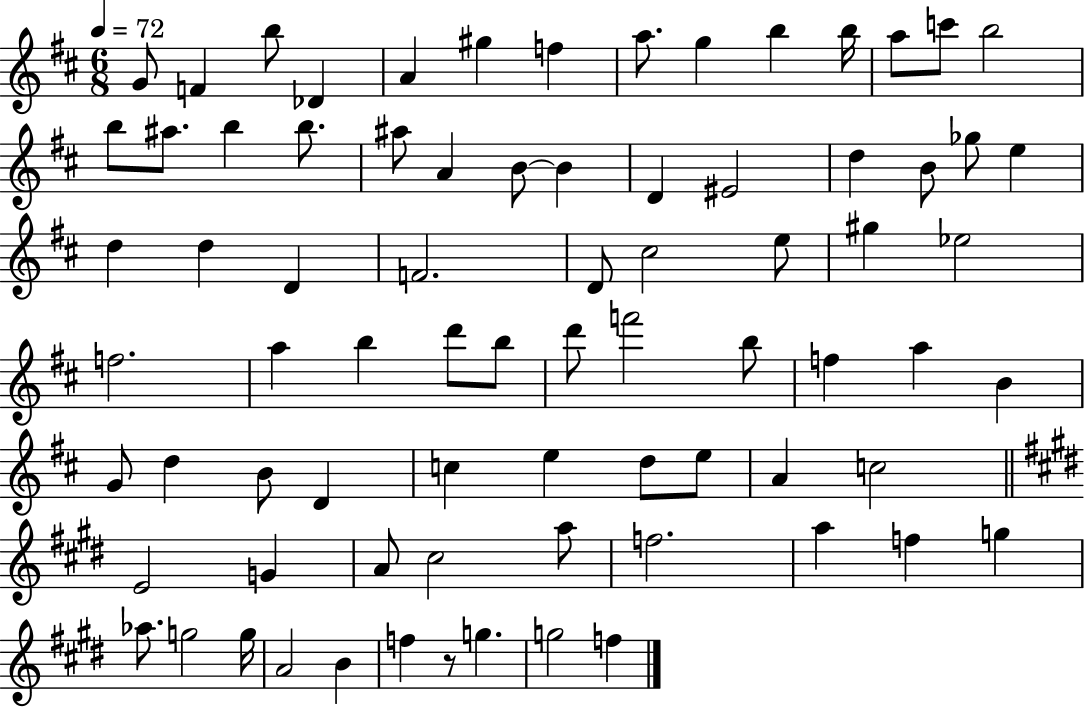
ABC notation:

X:1
T:
M:6/8
L:1/8
Q:1/4=72
K:D
G =F2 b _D2 | A2 ^g2 =f2 | a3/2 g2 b2 b/2 | a =c' b4 |
b ^a3/2 b2 b3/2 | ^a =A2 B- B2 | D2 ^E4 | d2 B _g e2 |
d2 d2 D2 | =F6 | D c4 e | ^g2 _e4 |
=f6 | a2 b2 d' b | d' =f'4 b | =f2 a2 B2 |
G d2 B D2 | =c2 e2 d e | A2 =c4 ||
K:E
E4 =G2 | A c4 a | =f6 | a2 =f2 =g2 |
_a3/2 =g4 =g/2 | A4 B2 | =f2 z =g3 | =g4 =f2 |]